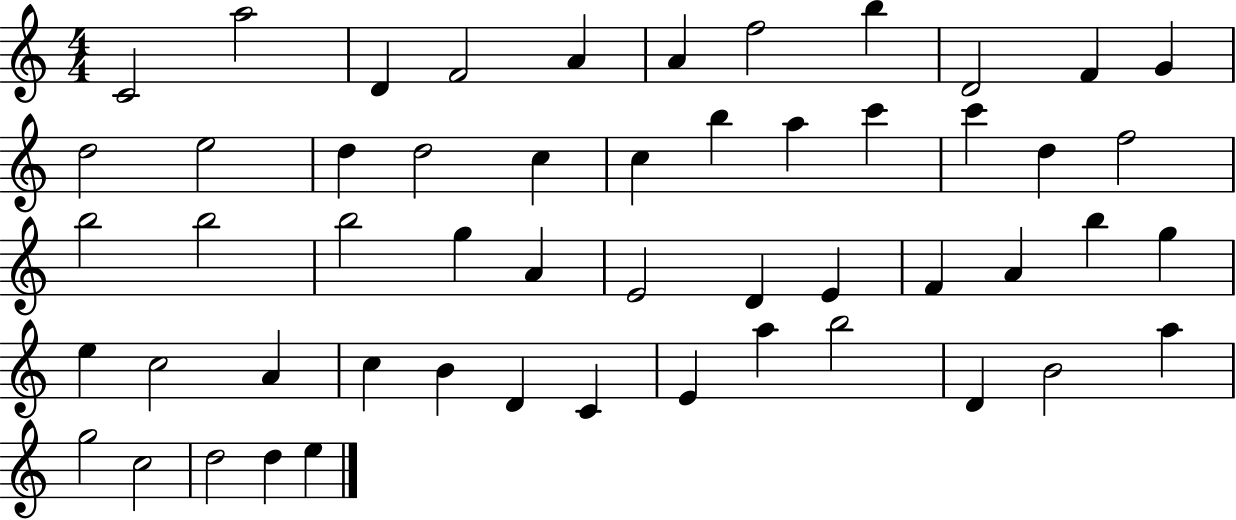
X:1
T:
M:4/4
L:1/8
K:C
C4 a4 | D2 F4 A2 | A2 f4 b2 | D4 F2 G2 |
d4 e4 | d2 d4 c2 | c2 b2 a2 c'2 | c'2 d2 f4 |
b4 b4 | b4 g2 A2 | E4 D2 E2 | F2 A2 b2 g2 |
e2 c4 A2 | c2 B2 D2 C2 | E2 a2 b4 | D2 B4 a2 |
g4 c4 | d4 d2 e2 |]